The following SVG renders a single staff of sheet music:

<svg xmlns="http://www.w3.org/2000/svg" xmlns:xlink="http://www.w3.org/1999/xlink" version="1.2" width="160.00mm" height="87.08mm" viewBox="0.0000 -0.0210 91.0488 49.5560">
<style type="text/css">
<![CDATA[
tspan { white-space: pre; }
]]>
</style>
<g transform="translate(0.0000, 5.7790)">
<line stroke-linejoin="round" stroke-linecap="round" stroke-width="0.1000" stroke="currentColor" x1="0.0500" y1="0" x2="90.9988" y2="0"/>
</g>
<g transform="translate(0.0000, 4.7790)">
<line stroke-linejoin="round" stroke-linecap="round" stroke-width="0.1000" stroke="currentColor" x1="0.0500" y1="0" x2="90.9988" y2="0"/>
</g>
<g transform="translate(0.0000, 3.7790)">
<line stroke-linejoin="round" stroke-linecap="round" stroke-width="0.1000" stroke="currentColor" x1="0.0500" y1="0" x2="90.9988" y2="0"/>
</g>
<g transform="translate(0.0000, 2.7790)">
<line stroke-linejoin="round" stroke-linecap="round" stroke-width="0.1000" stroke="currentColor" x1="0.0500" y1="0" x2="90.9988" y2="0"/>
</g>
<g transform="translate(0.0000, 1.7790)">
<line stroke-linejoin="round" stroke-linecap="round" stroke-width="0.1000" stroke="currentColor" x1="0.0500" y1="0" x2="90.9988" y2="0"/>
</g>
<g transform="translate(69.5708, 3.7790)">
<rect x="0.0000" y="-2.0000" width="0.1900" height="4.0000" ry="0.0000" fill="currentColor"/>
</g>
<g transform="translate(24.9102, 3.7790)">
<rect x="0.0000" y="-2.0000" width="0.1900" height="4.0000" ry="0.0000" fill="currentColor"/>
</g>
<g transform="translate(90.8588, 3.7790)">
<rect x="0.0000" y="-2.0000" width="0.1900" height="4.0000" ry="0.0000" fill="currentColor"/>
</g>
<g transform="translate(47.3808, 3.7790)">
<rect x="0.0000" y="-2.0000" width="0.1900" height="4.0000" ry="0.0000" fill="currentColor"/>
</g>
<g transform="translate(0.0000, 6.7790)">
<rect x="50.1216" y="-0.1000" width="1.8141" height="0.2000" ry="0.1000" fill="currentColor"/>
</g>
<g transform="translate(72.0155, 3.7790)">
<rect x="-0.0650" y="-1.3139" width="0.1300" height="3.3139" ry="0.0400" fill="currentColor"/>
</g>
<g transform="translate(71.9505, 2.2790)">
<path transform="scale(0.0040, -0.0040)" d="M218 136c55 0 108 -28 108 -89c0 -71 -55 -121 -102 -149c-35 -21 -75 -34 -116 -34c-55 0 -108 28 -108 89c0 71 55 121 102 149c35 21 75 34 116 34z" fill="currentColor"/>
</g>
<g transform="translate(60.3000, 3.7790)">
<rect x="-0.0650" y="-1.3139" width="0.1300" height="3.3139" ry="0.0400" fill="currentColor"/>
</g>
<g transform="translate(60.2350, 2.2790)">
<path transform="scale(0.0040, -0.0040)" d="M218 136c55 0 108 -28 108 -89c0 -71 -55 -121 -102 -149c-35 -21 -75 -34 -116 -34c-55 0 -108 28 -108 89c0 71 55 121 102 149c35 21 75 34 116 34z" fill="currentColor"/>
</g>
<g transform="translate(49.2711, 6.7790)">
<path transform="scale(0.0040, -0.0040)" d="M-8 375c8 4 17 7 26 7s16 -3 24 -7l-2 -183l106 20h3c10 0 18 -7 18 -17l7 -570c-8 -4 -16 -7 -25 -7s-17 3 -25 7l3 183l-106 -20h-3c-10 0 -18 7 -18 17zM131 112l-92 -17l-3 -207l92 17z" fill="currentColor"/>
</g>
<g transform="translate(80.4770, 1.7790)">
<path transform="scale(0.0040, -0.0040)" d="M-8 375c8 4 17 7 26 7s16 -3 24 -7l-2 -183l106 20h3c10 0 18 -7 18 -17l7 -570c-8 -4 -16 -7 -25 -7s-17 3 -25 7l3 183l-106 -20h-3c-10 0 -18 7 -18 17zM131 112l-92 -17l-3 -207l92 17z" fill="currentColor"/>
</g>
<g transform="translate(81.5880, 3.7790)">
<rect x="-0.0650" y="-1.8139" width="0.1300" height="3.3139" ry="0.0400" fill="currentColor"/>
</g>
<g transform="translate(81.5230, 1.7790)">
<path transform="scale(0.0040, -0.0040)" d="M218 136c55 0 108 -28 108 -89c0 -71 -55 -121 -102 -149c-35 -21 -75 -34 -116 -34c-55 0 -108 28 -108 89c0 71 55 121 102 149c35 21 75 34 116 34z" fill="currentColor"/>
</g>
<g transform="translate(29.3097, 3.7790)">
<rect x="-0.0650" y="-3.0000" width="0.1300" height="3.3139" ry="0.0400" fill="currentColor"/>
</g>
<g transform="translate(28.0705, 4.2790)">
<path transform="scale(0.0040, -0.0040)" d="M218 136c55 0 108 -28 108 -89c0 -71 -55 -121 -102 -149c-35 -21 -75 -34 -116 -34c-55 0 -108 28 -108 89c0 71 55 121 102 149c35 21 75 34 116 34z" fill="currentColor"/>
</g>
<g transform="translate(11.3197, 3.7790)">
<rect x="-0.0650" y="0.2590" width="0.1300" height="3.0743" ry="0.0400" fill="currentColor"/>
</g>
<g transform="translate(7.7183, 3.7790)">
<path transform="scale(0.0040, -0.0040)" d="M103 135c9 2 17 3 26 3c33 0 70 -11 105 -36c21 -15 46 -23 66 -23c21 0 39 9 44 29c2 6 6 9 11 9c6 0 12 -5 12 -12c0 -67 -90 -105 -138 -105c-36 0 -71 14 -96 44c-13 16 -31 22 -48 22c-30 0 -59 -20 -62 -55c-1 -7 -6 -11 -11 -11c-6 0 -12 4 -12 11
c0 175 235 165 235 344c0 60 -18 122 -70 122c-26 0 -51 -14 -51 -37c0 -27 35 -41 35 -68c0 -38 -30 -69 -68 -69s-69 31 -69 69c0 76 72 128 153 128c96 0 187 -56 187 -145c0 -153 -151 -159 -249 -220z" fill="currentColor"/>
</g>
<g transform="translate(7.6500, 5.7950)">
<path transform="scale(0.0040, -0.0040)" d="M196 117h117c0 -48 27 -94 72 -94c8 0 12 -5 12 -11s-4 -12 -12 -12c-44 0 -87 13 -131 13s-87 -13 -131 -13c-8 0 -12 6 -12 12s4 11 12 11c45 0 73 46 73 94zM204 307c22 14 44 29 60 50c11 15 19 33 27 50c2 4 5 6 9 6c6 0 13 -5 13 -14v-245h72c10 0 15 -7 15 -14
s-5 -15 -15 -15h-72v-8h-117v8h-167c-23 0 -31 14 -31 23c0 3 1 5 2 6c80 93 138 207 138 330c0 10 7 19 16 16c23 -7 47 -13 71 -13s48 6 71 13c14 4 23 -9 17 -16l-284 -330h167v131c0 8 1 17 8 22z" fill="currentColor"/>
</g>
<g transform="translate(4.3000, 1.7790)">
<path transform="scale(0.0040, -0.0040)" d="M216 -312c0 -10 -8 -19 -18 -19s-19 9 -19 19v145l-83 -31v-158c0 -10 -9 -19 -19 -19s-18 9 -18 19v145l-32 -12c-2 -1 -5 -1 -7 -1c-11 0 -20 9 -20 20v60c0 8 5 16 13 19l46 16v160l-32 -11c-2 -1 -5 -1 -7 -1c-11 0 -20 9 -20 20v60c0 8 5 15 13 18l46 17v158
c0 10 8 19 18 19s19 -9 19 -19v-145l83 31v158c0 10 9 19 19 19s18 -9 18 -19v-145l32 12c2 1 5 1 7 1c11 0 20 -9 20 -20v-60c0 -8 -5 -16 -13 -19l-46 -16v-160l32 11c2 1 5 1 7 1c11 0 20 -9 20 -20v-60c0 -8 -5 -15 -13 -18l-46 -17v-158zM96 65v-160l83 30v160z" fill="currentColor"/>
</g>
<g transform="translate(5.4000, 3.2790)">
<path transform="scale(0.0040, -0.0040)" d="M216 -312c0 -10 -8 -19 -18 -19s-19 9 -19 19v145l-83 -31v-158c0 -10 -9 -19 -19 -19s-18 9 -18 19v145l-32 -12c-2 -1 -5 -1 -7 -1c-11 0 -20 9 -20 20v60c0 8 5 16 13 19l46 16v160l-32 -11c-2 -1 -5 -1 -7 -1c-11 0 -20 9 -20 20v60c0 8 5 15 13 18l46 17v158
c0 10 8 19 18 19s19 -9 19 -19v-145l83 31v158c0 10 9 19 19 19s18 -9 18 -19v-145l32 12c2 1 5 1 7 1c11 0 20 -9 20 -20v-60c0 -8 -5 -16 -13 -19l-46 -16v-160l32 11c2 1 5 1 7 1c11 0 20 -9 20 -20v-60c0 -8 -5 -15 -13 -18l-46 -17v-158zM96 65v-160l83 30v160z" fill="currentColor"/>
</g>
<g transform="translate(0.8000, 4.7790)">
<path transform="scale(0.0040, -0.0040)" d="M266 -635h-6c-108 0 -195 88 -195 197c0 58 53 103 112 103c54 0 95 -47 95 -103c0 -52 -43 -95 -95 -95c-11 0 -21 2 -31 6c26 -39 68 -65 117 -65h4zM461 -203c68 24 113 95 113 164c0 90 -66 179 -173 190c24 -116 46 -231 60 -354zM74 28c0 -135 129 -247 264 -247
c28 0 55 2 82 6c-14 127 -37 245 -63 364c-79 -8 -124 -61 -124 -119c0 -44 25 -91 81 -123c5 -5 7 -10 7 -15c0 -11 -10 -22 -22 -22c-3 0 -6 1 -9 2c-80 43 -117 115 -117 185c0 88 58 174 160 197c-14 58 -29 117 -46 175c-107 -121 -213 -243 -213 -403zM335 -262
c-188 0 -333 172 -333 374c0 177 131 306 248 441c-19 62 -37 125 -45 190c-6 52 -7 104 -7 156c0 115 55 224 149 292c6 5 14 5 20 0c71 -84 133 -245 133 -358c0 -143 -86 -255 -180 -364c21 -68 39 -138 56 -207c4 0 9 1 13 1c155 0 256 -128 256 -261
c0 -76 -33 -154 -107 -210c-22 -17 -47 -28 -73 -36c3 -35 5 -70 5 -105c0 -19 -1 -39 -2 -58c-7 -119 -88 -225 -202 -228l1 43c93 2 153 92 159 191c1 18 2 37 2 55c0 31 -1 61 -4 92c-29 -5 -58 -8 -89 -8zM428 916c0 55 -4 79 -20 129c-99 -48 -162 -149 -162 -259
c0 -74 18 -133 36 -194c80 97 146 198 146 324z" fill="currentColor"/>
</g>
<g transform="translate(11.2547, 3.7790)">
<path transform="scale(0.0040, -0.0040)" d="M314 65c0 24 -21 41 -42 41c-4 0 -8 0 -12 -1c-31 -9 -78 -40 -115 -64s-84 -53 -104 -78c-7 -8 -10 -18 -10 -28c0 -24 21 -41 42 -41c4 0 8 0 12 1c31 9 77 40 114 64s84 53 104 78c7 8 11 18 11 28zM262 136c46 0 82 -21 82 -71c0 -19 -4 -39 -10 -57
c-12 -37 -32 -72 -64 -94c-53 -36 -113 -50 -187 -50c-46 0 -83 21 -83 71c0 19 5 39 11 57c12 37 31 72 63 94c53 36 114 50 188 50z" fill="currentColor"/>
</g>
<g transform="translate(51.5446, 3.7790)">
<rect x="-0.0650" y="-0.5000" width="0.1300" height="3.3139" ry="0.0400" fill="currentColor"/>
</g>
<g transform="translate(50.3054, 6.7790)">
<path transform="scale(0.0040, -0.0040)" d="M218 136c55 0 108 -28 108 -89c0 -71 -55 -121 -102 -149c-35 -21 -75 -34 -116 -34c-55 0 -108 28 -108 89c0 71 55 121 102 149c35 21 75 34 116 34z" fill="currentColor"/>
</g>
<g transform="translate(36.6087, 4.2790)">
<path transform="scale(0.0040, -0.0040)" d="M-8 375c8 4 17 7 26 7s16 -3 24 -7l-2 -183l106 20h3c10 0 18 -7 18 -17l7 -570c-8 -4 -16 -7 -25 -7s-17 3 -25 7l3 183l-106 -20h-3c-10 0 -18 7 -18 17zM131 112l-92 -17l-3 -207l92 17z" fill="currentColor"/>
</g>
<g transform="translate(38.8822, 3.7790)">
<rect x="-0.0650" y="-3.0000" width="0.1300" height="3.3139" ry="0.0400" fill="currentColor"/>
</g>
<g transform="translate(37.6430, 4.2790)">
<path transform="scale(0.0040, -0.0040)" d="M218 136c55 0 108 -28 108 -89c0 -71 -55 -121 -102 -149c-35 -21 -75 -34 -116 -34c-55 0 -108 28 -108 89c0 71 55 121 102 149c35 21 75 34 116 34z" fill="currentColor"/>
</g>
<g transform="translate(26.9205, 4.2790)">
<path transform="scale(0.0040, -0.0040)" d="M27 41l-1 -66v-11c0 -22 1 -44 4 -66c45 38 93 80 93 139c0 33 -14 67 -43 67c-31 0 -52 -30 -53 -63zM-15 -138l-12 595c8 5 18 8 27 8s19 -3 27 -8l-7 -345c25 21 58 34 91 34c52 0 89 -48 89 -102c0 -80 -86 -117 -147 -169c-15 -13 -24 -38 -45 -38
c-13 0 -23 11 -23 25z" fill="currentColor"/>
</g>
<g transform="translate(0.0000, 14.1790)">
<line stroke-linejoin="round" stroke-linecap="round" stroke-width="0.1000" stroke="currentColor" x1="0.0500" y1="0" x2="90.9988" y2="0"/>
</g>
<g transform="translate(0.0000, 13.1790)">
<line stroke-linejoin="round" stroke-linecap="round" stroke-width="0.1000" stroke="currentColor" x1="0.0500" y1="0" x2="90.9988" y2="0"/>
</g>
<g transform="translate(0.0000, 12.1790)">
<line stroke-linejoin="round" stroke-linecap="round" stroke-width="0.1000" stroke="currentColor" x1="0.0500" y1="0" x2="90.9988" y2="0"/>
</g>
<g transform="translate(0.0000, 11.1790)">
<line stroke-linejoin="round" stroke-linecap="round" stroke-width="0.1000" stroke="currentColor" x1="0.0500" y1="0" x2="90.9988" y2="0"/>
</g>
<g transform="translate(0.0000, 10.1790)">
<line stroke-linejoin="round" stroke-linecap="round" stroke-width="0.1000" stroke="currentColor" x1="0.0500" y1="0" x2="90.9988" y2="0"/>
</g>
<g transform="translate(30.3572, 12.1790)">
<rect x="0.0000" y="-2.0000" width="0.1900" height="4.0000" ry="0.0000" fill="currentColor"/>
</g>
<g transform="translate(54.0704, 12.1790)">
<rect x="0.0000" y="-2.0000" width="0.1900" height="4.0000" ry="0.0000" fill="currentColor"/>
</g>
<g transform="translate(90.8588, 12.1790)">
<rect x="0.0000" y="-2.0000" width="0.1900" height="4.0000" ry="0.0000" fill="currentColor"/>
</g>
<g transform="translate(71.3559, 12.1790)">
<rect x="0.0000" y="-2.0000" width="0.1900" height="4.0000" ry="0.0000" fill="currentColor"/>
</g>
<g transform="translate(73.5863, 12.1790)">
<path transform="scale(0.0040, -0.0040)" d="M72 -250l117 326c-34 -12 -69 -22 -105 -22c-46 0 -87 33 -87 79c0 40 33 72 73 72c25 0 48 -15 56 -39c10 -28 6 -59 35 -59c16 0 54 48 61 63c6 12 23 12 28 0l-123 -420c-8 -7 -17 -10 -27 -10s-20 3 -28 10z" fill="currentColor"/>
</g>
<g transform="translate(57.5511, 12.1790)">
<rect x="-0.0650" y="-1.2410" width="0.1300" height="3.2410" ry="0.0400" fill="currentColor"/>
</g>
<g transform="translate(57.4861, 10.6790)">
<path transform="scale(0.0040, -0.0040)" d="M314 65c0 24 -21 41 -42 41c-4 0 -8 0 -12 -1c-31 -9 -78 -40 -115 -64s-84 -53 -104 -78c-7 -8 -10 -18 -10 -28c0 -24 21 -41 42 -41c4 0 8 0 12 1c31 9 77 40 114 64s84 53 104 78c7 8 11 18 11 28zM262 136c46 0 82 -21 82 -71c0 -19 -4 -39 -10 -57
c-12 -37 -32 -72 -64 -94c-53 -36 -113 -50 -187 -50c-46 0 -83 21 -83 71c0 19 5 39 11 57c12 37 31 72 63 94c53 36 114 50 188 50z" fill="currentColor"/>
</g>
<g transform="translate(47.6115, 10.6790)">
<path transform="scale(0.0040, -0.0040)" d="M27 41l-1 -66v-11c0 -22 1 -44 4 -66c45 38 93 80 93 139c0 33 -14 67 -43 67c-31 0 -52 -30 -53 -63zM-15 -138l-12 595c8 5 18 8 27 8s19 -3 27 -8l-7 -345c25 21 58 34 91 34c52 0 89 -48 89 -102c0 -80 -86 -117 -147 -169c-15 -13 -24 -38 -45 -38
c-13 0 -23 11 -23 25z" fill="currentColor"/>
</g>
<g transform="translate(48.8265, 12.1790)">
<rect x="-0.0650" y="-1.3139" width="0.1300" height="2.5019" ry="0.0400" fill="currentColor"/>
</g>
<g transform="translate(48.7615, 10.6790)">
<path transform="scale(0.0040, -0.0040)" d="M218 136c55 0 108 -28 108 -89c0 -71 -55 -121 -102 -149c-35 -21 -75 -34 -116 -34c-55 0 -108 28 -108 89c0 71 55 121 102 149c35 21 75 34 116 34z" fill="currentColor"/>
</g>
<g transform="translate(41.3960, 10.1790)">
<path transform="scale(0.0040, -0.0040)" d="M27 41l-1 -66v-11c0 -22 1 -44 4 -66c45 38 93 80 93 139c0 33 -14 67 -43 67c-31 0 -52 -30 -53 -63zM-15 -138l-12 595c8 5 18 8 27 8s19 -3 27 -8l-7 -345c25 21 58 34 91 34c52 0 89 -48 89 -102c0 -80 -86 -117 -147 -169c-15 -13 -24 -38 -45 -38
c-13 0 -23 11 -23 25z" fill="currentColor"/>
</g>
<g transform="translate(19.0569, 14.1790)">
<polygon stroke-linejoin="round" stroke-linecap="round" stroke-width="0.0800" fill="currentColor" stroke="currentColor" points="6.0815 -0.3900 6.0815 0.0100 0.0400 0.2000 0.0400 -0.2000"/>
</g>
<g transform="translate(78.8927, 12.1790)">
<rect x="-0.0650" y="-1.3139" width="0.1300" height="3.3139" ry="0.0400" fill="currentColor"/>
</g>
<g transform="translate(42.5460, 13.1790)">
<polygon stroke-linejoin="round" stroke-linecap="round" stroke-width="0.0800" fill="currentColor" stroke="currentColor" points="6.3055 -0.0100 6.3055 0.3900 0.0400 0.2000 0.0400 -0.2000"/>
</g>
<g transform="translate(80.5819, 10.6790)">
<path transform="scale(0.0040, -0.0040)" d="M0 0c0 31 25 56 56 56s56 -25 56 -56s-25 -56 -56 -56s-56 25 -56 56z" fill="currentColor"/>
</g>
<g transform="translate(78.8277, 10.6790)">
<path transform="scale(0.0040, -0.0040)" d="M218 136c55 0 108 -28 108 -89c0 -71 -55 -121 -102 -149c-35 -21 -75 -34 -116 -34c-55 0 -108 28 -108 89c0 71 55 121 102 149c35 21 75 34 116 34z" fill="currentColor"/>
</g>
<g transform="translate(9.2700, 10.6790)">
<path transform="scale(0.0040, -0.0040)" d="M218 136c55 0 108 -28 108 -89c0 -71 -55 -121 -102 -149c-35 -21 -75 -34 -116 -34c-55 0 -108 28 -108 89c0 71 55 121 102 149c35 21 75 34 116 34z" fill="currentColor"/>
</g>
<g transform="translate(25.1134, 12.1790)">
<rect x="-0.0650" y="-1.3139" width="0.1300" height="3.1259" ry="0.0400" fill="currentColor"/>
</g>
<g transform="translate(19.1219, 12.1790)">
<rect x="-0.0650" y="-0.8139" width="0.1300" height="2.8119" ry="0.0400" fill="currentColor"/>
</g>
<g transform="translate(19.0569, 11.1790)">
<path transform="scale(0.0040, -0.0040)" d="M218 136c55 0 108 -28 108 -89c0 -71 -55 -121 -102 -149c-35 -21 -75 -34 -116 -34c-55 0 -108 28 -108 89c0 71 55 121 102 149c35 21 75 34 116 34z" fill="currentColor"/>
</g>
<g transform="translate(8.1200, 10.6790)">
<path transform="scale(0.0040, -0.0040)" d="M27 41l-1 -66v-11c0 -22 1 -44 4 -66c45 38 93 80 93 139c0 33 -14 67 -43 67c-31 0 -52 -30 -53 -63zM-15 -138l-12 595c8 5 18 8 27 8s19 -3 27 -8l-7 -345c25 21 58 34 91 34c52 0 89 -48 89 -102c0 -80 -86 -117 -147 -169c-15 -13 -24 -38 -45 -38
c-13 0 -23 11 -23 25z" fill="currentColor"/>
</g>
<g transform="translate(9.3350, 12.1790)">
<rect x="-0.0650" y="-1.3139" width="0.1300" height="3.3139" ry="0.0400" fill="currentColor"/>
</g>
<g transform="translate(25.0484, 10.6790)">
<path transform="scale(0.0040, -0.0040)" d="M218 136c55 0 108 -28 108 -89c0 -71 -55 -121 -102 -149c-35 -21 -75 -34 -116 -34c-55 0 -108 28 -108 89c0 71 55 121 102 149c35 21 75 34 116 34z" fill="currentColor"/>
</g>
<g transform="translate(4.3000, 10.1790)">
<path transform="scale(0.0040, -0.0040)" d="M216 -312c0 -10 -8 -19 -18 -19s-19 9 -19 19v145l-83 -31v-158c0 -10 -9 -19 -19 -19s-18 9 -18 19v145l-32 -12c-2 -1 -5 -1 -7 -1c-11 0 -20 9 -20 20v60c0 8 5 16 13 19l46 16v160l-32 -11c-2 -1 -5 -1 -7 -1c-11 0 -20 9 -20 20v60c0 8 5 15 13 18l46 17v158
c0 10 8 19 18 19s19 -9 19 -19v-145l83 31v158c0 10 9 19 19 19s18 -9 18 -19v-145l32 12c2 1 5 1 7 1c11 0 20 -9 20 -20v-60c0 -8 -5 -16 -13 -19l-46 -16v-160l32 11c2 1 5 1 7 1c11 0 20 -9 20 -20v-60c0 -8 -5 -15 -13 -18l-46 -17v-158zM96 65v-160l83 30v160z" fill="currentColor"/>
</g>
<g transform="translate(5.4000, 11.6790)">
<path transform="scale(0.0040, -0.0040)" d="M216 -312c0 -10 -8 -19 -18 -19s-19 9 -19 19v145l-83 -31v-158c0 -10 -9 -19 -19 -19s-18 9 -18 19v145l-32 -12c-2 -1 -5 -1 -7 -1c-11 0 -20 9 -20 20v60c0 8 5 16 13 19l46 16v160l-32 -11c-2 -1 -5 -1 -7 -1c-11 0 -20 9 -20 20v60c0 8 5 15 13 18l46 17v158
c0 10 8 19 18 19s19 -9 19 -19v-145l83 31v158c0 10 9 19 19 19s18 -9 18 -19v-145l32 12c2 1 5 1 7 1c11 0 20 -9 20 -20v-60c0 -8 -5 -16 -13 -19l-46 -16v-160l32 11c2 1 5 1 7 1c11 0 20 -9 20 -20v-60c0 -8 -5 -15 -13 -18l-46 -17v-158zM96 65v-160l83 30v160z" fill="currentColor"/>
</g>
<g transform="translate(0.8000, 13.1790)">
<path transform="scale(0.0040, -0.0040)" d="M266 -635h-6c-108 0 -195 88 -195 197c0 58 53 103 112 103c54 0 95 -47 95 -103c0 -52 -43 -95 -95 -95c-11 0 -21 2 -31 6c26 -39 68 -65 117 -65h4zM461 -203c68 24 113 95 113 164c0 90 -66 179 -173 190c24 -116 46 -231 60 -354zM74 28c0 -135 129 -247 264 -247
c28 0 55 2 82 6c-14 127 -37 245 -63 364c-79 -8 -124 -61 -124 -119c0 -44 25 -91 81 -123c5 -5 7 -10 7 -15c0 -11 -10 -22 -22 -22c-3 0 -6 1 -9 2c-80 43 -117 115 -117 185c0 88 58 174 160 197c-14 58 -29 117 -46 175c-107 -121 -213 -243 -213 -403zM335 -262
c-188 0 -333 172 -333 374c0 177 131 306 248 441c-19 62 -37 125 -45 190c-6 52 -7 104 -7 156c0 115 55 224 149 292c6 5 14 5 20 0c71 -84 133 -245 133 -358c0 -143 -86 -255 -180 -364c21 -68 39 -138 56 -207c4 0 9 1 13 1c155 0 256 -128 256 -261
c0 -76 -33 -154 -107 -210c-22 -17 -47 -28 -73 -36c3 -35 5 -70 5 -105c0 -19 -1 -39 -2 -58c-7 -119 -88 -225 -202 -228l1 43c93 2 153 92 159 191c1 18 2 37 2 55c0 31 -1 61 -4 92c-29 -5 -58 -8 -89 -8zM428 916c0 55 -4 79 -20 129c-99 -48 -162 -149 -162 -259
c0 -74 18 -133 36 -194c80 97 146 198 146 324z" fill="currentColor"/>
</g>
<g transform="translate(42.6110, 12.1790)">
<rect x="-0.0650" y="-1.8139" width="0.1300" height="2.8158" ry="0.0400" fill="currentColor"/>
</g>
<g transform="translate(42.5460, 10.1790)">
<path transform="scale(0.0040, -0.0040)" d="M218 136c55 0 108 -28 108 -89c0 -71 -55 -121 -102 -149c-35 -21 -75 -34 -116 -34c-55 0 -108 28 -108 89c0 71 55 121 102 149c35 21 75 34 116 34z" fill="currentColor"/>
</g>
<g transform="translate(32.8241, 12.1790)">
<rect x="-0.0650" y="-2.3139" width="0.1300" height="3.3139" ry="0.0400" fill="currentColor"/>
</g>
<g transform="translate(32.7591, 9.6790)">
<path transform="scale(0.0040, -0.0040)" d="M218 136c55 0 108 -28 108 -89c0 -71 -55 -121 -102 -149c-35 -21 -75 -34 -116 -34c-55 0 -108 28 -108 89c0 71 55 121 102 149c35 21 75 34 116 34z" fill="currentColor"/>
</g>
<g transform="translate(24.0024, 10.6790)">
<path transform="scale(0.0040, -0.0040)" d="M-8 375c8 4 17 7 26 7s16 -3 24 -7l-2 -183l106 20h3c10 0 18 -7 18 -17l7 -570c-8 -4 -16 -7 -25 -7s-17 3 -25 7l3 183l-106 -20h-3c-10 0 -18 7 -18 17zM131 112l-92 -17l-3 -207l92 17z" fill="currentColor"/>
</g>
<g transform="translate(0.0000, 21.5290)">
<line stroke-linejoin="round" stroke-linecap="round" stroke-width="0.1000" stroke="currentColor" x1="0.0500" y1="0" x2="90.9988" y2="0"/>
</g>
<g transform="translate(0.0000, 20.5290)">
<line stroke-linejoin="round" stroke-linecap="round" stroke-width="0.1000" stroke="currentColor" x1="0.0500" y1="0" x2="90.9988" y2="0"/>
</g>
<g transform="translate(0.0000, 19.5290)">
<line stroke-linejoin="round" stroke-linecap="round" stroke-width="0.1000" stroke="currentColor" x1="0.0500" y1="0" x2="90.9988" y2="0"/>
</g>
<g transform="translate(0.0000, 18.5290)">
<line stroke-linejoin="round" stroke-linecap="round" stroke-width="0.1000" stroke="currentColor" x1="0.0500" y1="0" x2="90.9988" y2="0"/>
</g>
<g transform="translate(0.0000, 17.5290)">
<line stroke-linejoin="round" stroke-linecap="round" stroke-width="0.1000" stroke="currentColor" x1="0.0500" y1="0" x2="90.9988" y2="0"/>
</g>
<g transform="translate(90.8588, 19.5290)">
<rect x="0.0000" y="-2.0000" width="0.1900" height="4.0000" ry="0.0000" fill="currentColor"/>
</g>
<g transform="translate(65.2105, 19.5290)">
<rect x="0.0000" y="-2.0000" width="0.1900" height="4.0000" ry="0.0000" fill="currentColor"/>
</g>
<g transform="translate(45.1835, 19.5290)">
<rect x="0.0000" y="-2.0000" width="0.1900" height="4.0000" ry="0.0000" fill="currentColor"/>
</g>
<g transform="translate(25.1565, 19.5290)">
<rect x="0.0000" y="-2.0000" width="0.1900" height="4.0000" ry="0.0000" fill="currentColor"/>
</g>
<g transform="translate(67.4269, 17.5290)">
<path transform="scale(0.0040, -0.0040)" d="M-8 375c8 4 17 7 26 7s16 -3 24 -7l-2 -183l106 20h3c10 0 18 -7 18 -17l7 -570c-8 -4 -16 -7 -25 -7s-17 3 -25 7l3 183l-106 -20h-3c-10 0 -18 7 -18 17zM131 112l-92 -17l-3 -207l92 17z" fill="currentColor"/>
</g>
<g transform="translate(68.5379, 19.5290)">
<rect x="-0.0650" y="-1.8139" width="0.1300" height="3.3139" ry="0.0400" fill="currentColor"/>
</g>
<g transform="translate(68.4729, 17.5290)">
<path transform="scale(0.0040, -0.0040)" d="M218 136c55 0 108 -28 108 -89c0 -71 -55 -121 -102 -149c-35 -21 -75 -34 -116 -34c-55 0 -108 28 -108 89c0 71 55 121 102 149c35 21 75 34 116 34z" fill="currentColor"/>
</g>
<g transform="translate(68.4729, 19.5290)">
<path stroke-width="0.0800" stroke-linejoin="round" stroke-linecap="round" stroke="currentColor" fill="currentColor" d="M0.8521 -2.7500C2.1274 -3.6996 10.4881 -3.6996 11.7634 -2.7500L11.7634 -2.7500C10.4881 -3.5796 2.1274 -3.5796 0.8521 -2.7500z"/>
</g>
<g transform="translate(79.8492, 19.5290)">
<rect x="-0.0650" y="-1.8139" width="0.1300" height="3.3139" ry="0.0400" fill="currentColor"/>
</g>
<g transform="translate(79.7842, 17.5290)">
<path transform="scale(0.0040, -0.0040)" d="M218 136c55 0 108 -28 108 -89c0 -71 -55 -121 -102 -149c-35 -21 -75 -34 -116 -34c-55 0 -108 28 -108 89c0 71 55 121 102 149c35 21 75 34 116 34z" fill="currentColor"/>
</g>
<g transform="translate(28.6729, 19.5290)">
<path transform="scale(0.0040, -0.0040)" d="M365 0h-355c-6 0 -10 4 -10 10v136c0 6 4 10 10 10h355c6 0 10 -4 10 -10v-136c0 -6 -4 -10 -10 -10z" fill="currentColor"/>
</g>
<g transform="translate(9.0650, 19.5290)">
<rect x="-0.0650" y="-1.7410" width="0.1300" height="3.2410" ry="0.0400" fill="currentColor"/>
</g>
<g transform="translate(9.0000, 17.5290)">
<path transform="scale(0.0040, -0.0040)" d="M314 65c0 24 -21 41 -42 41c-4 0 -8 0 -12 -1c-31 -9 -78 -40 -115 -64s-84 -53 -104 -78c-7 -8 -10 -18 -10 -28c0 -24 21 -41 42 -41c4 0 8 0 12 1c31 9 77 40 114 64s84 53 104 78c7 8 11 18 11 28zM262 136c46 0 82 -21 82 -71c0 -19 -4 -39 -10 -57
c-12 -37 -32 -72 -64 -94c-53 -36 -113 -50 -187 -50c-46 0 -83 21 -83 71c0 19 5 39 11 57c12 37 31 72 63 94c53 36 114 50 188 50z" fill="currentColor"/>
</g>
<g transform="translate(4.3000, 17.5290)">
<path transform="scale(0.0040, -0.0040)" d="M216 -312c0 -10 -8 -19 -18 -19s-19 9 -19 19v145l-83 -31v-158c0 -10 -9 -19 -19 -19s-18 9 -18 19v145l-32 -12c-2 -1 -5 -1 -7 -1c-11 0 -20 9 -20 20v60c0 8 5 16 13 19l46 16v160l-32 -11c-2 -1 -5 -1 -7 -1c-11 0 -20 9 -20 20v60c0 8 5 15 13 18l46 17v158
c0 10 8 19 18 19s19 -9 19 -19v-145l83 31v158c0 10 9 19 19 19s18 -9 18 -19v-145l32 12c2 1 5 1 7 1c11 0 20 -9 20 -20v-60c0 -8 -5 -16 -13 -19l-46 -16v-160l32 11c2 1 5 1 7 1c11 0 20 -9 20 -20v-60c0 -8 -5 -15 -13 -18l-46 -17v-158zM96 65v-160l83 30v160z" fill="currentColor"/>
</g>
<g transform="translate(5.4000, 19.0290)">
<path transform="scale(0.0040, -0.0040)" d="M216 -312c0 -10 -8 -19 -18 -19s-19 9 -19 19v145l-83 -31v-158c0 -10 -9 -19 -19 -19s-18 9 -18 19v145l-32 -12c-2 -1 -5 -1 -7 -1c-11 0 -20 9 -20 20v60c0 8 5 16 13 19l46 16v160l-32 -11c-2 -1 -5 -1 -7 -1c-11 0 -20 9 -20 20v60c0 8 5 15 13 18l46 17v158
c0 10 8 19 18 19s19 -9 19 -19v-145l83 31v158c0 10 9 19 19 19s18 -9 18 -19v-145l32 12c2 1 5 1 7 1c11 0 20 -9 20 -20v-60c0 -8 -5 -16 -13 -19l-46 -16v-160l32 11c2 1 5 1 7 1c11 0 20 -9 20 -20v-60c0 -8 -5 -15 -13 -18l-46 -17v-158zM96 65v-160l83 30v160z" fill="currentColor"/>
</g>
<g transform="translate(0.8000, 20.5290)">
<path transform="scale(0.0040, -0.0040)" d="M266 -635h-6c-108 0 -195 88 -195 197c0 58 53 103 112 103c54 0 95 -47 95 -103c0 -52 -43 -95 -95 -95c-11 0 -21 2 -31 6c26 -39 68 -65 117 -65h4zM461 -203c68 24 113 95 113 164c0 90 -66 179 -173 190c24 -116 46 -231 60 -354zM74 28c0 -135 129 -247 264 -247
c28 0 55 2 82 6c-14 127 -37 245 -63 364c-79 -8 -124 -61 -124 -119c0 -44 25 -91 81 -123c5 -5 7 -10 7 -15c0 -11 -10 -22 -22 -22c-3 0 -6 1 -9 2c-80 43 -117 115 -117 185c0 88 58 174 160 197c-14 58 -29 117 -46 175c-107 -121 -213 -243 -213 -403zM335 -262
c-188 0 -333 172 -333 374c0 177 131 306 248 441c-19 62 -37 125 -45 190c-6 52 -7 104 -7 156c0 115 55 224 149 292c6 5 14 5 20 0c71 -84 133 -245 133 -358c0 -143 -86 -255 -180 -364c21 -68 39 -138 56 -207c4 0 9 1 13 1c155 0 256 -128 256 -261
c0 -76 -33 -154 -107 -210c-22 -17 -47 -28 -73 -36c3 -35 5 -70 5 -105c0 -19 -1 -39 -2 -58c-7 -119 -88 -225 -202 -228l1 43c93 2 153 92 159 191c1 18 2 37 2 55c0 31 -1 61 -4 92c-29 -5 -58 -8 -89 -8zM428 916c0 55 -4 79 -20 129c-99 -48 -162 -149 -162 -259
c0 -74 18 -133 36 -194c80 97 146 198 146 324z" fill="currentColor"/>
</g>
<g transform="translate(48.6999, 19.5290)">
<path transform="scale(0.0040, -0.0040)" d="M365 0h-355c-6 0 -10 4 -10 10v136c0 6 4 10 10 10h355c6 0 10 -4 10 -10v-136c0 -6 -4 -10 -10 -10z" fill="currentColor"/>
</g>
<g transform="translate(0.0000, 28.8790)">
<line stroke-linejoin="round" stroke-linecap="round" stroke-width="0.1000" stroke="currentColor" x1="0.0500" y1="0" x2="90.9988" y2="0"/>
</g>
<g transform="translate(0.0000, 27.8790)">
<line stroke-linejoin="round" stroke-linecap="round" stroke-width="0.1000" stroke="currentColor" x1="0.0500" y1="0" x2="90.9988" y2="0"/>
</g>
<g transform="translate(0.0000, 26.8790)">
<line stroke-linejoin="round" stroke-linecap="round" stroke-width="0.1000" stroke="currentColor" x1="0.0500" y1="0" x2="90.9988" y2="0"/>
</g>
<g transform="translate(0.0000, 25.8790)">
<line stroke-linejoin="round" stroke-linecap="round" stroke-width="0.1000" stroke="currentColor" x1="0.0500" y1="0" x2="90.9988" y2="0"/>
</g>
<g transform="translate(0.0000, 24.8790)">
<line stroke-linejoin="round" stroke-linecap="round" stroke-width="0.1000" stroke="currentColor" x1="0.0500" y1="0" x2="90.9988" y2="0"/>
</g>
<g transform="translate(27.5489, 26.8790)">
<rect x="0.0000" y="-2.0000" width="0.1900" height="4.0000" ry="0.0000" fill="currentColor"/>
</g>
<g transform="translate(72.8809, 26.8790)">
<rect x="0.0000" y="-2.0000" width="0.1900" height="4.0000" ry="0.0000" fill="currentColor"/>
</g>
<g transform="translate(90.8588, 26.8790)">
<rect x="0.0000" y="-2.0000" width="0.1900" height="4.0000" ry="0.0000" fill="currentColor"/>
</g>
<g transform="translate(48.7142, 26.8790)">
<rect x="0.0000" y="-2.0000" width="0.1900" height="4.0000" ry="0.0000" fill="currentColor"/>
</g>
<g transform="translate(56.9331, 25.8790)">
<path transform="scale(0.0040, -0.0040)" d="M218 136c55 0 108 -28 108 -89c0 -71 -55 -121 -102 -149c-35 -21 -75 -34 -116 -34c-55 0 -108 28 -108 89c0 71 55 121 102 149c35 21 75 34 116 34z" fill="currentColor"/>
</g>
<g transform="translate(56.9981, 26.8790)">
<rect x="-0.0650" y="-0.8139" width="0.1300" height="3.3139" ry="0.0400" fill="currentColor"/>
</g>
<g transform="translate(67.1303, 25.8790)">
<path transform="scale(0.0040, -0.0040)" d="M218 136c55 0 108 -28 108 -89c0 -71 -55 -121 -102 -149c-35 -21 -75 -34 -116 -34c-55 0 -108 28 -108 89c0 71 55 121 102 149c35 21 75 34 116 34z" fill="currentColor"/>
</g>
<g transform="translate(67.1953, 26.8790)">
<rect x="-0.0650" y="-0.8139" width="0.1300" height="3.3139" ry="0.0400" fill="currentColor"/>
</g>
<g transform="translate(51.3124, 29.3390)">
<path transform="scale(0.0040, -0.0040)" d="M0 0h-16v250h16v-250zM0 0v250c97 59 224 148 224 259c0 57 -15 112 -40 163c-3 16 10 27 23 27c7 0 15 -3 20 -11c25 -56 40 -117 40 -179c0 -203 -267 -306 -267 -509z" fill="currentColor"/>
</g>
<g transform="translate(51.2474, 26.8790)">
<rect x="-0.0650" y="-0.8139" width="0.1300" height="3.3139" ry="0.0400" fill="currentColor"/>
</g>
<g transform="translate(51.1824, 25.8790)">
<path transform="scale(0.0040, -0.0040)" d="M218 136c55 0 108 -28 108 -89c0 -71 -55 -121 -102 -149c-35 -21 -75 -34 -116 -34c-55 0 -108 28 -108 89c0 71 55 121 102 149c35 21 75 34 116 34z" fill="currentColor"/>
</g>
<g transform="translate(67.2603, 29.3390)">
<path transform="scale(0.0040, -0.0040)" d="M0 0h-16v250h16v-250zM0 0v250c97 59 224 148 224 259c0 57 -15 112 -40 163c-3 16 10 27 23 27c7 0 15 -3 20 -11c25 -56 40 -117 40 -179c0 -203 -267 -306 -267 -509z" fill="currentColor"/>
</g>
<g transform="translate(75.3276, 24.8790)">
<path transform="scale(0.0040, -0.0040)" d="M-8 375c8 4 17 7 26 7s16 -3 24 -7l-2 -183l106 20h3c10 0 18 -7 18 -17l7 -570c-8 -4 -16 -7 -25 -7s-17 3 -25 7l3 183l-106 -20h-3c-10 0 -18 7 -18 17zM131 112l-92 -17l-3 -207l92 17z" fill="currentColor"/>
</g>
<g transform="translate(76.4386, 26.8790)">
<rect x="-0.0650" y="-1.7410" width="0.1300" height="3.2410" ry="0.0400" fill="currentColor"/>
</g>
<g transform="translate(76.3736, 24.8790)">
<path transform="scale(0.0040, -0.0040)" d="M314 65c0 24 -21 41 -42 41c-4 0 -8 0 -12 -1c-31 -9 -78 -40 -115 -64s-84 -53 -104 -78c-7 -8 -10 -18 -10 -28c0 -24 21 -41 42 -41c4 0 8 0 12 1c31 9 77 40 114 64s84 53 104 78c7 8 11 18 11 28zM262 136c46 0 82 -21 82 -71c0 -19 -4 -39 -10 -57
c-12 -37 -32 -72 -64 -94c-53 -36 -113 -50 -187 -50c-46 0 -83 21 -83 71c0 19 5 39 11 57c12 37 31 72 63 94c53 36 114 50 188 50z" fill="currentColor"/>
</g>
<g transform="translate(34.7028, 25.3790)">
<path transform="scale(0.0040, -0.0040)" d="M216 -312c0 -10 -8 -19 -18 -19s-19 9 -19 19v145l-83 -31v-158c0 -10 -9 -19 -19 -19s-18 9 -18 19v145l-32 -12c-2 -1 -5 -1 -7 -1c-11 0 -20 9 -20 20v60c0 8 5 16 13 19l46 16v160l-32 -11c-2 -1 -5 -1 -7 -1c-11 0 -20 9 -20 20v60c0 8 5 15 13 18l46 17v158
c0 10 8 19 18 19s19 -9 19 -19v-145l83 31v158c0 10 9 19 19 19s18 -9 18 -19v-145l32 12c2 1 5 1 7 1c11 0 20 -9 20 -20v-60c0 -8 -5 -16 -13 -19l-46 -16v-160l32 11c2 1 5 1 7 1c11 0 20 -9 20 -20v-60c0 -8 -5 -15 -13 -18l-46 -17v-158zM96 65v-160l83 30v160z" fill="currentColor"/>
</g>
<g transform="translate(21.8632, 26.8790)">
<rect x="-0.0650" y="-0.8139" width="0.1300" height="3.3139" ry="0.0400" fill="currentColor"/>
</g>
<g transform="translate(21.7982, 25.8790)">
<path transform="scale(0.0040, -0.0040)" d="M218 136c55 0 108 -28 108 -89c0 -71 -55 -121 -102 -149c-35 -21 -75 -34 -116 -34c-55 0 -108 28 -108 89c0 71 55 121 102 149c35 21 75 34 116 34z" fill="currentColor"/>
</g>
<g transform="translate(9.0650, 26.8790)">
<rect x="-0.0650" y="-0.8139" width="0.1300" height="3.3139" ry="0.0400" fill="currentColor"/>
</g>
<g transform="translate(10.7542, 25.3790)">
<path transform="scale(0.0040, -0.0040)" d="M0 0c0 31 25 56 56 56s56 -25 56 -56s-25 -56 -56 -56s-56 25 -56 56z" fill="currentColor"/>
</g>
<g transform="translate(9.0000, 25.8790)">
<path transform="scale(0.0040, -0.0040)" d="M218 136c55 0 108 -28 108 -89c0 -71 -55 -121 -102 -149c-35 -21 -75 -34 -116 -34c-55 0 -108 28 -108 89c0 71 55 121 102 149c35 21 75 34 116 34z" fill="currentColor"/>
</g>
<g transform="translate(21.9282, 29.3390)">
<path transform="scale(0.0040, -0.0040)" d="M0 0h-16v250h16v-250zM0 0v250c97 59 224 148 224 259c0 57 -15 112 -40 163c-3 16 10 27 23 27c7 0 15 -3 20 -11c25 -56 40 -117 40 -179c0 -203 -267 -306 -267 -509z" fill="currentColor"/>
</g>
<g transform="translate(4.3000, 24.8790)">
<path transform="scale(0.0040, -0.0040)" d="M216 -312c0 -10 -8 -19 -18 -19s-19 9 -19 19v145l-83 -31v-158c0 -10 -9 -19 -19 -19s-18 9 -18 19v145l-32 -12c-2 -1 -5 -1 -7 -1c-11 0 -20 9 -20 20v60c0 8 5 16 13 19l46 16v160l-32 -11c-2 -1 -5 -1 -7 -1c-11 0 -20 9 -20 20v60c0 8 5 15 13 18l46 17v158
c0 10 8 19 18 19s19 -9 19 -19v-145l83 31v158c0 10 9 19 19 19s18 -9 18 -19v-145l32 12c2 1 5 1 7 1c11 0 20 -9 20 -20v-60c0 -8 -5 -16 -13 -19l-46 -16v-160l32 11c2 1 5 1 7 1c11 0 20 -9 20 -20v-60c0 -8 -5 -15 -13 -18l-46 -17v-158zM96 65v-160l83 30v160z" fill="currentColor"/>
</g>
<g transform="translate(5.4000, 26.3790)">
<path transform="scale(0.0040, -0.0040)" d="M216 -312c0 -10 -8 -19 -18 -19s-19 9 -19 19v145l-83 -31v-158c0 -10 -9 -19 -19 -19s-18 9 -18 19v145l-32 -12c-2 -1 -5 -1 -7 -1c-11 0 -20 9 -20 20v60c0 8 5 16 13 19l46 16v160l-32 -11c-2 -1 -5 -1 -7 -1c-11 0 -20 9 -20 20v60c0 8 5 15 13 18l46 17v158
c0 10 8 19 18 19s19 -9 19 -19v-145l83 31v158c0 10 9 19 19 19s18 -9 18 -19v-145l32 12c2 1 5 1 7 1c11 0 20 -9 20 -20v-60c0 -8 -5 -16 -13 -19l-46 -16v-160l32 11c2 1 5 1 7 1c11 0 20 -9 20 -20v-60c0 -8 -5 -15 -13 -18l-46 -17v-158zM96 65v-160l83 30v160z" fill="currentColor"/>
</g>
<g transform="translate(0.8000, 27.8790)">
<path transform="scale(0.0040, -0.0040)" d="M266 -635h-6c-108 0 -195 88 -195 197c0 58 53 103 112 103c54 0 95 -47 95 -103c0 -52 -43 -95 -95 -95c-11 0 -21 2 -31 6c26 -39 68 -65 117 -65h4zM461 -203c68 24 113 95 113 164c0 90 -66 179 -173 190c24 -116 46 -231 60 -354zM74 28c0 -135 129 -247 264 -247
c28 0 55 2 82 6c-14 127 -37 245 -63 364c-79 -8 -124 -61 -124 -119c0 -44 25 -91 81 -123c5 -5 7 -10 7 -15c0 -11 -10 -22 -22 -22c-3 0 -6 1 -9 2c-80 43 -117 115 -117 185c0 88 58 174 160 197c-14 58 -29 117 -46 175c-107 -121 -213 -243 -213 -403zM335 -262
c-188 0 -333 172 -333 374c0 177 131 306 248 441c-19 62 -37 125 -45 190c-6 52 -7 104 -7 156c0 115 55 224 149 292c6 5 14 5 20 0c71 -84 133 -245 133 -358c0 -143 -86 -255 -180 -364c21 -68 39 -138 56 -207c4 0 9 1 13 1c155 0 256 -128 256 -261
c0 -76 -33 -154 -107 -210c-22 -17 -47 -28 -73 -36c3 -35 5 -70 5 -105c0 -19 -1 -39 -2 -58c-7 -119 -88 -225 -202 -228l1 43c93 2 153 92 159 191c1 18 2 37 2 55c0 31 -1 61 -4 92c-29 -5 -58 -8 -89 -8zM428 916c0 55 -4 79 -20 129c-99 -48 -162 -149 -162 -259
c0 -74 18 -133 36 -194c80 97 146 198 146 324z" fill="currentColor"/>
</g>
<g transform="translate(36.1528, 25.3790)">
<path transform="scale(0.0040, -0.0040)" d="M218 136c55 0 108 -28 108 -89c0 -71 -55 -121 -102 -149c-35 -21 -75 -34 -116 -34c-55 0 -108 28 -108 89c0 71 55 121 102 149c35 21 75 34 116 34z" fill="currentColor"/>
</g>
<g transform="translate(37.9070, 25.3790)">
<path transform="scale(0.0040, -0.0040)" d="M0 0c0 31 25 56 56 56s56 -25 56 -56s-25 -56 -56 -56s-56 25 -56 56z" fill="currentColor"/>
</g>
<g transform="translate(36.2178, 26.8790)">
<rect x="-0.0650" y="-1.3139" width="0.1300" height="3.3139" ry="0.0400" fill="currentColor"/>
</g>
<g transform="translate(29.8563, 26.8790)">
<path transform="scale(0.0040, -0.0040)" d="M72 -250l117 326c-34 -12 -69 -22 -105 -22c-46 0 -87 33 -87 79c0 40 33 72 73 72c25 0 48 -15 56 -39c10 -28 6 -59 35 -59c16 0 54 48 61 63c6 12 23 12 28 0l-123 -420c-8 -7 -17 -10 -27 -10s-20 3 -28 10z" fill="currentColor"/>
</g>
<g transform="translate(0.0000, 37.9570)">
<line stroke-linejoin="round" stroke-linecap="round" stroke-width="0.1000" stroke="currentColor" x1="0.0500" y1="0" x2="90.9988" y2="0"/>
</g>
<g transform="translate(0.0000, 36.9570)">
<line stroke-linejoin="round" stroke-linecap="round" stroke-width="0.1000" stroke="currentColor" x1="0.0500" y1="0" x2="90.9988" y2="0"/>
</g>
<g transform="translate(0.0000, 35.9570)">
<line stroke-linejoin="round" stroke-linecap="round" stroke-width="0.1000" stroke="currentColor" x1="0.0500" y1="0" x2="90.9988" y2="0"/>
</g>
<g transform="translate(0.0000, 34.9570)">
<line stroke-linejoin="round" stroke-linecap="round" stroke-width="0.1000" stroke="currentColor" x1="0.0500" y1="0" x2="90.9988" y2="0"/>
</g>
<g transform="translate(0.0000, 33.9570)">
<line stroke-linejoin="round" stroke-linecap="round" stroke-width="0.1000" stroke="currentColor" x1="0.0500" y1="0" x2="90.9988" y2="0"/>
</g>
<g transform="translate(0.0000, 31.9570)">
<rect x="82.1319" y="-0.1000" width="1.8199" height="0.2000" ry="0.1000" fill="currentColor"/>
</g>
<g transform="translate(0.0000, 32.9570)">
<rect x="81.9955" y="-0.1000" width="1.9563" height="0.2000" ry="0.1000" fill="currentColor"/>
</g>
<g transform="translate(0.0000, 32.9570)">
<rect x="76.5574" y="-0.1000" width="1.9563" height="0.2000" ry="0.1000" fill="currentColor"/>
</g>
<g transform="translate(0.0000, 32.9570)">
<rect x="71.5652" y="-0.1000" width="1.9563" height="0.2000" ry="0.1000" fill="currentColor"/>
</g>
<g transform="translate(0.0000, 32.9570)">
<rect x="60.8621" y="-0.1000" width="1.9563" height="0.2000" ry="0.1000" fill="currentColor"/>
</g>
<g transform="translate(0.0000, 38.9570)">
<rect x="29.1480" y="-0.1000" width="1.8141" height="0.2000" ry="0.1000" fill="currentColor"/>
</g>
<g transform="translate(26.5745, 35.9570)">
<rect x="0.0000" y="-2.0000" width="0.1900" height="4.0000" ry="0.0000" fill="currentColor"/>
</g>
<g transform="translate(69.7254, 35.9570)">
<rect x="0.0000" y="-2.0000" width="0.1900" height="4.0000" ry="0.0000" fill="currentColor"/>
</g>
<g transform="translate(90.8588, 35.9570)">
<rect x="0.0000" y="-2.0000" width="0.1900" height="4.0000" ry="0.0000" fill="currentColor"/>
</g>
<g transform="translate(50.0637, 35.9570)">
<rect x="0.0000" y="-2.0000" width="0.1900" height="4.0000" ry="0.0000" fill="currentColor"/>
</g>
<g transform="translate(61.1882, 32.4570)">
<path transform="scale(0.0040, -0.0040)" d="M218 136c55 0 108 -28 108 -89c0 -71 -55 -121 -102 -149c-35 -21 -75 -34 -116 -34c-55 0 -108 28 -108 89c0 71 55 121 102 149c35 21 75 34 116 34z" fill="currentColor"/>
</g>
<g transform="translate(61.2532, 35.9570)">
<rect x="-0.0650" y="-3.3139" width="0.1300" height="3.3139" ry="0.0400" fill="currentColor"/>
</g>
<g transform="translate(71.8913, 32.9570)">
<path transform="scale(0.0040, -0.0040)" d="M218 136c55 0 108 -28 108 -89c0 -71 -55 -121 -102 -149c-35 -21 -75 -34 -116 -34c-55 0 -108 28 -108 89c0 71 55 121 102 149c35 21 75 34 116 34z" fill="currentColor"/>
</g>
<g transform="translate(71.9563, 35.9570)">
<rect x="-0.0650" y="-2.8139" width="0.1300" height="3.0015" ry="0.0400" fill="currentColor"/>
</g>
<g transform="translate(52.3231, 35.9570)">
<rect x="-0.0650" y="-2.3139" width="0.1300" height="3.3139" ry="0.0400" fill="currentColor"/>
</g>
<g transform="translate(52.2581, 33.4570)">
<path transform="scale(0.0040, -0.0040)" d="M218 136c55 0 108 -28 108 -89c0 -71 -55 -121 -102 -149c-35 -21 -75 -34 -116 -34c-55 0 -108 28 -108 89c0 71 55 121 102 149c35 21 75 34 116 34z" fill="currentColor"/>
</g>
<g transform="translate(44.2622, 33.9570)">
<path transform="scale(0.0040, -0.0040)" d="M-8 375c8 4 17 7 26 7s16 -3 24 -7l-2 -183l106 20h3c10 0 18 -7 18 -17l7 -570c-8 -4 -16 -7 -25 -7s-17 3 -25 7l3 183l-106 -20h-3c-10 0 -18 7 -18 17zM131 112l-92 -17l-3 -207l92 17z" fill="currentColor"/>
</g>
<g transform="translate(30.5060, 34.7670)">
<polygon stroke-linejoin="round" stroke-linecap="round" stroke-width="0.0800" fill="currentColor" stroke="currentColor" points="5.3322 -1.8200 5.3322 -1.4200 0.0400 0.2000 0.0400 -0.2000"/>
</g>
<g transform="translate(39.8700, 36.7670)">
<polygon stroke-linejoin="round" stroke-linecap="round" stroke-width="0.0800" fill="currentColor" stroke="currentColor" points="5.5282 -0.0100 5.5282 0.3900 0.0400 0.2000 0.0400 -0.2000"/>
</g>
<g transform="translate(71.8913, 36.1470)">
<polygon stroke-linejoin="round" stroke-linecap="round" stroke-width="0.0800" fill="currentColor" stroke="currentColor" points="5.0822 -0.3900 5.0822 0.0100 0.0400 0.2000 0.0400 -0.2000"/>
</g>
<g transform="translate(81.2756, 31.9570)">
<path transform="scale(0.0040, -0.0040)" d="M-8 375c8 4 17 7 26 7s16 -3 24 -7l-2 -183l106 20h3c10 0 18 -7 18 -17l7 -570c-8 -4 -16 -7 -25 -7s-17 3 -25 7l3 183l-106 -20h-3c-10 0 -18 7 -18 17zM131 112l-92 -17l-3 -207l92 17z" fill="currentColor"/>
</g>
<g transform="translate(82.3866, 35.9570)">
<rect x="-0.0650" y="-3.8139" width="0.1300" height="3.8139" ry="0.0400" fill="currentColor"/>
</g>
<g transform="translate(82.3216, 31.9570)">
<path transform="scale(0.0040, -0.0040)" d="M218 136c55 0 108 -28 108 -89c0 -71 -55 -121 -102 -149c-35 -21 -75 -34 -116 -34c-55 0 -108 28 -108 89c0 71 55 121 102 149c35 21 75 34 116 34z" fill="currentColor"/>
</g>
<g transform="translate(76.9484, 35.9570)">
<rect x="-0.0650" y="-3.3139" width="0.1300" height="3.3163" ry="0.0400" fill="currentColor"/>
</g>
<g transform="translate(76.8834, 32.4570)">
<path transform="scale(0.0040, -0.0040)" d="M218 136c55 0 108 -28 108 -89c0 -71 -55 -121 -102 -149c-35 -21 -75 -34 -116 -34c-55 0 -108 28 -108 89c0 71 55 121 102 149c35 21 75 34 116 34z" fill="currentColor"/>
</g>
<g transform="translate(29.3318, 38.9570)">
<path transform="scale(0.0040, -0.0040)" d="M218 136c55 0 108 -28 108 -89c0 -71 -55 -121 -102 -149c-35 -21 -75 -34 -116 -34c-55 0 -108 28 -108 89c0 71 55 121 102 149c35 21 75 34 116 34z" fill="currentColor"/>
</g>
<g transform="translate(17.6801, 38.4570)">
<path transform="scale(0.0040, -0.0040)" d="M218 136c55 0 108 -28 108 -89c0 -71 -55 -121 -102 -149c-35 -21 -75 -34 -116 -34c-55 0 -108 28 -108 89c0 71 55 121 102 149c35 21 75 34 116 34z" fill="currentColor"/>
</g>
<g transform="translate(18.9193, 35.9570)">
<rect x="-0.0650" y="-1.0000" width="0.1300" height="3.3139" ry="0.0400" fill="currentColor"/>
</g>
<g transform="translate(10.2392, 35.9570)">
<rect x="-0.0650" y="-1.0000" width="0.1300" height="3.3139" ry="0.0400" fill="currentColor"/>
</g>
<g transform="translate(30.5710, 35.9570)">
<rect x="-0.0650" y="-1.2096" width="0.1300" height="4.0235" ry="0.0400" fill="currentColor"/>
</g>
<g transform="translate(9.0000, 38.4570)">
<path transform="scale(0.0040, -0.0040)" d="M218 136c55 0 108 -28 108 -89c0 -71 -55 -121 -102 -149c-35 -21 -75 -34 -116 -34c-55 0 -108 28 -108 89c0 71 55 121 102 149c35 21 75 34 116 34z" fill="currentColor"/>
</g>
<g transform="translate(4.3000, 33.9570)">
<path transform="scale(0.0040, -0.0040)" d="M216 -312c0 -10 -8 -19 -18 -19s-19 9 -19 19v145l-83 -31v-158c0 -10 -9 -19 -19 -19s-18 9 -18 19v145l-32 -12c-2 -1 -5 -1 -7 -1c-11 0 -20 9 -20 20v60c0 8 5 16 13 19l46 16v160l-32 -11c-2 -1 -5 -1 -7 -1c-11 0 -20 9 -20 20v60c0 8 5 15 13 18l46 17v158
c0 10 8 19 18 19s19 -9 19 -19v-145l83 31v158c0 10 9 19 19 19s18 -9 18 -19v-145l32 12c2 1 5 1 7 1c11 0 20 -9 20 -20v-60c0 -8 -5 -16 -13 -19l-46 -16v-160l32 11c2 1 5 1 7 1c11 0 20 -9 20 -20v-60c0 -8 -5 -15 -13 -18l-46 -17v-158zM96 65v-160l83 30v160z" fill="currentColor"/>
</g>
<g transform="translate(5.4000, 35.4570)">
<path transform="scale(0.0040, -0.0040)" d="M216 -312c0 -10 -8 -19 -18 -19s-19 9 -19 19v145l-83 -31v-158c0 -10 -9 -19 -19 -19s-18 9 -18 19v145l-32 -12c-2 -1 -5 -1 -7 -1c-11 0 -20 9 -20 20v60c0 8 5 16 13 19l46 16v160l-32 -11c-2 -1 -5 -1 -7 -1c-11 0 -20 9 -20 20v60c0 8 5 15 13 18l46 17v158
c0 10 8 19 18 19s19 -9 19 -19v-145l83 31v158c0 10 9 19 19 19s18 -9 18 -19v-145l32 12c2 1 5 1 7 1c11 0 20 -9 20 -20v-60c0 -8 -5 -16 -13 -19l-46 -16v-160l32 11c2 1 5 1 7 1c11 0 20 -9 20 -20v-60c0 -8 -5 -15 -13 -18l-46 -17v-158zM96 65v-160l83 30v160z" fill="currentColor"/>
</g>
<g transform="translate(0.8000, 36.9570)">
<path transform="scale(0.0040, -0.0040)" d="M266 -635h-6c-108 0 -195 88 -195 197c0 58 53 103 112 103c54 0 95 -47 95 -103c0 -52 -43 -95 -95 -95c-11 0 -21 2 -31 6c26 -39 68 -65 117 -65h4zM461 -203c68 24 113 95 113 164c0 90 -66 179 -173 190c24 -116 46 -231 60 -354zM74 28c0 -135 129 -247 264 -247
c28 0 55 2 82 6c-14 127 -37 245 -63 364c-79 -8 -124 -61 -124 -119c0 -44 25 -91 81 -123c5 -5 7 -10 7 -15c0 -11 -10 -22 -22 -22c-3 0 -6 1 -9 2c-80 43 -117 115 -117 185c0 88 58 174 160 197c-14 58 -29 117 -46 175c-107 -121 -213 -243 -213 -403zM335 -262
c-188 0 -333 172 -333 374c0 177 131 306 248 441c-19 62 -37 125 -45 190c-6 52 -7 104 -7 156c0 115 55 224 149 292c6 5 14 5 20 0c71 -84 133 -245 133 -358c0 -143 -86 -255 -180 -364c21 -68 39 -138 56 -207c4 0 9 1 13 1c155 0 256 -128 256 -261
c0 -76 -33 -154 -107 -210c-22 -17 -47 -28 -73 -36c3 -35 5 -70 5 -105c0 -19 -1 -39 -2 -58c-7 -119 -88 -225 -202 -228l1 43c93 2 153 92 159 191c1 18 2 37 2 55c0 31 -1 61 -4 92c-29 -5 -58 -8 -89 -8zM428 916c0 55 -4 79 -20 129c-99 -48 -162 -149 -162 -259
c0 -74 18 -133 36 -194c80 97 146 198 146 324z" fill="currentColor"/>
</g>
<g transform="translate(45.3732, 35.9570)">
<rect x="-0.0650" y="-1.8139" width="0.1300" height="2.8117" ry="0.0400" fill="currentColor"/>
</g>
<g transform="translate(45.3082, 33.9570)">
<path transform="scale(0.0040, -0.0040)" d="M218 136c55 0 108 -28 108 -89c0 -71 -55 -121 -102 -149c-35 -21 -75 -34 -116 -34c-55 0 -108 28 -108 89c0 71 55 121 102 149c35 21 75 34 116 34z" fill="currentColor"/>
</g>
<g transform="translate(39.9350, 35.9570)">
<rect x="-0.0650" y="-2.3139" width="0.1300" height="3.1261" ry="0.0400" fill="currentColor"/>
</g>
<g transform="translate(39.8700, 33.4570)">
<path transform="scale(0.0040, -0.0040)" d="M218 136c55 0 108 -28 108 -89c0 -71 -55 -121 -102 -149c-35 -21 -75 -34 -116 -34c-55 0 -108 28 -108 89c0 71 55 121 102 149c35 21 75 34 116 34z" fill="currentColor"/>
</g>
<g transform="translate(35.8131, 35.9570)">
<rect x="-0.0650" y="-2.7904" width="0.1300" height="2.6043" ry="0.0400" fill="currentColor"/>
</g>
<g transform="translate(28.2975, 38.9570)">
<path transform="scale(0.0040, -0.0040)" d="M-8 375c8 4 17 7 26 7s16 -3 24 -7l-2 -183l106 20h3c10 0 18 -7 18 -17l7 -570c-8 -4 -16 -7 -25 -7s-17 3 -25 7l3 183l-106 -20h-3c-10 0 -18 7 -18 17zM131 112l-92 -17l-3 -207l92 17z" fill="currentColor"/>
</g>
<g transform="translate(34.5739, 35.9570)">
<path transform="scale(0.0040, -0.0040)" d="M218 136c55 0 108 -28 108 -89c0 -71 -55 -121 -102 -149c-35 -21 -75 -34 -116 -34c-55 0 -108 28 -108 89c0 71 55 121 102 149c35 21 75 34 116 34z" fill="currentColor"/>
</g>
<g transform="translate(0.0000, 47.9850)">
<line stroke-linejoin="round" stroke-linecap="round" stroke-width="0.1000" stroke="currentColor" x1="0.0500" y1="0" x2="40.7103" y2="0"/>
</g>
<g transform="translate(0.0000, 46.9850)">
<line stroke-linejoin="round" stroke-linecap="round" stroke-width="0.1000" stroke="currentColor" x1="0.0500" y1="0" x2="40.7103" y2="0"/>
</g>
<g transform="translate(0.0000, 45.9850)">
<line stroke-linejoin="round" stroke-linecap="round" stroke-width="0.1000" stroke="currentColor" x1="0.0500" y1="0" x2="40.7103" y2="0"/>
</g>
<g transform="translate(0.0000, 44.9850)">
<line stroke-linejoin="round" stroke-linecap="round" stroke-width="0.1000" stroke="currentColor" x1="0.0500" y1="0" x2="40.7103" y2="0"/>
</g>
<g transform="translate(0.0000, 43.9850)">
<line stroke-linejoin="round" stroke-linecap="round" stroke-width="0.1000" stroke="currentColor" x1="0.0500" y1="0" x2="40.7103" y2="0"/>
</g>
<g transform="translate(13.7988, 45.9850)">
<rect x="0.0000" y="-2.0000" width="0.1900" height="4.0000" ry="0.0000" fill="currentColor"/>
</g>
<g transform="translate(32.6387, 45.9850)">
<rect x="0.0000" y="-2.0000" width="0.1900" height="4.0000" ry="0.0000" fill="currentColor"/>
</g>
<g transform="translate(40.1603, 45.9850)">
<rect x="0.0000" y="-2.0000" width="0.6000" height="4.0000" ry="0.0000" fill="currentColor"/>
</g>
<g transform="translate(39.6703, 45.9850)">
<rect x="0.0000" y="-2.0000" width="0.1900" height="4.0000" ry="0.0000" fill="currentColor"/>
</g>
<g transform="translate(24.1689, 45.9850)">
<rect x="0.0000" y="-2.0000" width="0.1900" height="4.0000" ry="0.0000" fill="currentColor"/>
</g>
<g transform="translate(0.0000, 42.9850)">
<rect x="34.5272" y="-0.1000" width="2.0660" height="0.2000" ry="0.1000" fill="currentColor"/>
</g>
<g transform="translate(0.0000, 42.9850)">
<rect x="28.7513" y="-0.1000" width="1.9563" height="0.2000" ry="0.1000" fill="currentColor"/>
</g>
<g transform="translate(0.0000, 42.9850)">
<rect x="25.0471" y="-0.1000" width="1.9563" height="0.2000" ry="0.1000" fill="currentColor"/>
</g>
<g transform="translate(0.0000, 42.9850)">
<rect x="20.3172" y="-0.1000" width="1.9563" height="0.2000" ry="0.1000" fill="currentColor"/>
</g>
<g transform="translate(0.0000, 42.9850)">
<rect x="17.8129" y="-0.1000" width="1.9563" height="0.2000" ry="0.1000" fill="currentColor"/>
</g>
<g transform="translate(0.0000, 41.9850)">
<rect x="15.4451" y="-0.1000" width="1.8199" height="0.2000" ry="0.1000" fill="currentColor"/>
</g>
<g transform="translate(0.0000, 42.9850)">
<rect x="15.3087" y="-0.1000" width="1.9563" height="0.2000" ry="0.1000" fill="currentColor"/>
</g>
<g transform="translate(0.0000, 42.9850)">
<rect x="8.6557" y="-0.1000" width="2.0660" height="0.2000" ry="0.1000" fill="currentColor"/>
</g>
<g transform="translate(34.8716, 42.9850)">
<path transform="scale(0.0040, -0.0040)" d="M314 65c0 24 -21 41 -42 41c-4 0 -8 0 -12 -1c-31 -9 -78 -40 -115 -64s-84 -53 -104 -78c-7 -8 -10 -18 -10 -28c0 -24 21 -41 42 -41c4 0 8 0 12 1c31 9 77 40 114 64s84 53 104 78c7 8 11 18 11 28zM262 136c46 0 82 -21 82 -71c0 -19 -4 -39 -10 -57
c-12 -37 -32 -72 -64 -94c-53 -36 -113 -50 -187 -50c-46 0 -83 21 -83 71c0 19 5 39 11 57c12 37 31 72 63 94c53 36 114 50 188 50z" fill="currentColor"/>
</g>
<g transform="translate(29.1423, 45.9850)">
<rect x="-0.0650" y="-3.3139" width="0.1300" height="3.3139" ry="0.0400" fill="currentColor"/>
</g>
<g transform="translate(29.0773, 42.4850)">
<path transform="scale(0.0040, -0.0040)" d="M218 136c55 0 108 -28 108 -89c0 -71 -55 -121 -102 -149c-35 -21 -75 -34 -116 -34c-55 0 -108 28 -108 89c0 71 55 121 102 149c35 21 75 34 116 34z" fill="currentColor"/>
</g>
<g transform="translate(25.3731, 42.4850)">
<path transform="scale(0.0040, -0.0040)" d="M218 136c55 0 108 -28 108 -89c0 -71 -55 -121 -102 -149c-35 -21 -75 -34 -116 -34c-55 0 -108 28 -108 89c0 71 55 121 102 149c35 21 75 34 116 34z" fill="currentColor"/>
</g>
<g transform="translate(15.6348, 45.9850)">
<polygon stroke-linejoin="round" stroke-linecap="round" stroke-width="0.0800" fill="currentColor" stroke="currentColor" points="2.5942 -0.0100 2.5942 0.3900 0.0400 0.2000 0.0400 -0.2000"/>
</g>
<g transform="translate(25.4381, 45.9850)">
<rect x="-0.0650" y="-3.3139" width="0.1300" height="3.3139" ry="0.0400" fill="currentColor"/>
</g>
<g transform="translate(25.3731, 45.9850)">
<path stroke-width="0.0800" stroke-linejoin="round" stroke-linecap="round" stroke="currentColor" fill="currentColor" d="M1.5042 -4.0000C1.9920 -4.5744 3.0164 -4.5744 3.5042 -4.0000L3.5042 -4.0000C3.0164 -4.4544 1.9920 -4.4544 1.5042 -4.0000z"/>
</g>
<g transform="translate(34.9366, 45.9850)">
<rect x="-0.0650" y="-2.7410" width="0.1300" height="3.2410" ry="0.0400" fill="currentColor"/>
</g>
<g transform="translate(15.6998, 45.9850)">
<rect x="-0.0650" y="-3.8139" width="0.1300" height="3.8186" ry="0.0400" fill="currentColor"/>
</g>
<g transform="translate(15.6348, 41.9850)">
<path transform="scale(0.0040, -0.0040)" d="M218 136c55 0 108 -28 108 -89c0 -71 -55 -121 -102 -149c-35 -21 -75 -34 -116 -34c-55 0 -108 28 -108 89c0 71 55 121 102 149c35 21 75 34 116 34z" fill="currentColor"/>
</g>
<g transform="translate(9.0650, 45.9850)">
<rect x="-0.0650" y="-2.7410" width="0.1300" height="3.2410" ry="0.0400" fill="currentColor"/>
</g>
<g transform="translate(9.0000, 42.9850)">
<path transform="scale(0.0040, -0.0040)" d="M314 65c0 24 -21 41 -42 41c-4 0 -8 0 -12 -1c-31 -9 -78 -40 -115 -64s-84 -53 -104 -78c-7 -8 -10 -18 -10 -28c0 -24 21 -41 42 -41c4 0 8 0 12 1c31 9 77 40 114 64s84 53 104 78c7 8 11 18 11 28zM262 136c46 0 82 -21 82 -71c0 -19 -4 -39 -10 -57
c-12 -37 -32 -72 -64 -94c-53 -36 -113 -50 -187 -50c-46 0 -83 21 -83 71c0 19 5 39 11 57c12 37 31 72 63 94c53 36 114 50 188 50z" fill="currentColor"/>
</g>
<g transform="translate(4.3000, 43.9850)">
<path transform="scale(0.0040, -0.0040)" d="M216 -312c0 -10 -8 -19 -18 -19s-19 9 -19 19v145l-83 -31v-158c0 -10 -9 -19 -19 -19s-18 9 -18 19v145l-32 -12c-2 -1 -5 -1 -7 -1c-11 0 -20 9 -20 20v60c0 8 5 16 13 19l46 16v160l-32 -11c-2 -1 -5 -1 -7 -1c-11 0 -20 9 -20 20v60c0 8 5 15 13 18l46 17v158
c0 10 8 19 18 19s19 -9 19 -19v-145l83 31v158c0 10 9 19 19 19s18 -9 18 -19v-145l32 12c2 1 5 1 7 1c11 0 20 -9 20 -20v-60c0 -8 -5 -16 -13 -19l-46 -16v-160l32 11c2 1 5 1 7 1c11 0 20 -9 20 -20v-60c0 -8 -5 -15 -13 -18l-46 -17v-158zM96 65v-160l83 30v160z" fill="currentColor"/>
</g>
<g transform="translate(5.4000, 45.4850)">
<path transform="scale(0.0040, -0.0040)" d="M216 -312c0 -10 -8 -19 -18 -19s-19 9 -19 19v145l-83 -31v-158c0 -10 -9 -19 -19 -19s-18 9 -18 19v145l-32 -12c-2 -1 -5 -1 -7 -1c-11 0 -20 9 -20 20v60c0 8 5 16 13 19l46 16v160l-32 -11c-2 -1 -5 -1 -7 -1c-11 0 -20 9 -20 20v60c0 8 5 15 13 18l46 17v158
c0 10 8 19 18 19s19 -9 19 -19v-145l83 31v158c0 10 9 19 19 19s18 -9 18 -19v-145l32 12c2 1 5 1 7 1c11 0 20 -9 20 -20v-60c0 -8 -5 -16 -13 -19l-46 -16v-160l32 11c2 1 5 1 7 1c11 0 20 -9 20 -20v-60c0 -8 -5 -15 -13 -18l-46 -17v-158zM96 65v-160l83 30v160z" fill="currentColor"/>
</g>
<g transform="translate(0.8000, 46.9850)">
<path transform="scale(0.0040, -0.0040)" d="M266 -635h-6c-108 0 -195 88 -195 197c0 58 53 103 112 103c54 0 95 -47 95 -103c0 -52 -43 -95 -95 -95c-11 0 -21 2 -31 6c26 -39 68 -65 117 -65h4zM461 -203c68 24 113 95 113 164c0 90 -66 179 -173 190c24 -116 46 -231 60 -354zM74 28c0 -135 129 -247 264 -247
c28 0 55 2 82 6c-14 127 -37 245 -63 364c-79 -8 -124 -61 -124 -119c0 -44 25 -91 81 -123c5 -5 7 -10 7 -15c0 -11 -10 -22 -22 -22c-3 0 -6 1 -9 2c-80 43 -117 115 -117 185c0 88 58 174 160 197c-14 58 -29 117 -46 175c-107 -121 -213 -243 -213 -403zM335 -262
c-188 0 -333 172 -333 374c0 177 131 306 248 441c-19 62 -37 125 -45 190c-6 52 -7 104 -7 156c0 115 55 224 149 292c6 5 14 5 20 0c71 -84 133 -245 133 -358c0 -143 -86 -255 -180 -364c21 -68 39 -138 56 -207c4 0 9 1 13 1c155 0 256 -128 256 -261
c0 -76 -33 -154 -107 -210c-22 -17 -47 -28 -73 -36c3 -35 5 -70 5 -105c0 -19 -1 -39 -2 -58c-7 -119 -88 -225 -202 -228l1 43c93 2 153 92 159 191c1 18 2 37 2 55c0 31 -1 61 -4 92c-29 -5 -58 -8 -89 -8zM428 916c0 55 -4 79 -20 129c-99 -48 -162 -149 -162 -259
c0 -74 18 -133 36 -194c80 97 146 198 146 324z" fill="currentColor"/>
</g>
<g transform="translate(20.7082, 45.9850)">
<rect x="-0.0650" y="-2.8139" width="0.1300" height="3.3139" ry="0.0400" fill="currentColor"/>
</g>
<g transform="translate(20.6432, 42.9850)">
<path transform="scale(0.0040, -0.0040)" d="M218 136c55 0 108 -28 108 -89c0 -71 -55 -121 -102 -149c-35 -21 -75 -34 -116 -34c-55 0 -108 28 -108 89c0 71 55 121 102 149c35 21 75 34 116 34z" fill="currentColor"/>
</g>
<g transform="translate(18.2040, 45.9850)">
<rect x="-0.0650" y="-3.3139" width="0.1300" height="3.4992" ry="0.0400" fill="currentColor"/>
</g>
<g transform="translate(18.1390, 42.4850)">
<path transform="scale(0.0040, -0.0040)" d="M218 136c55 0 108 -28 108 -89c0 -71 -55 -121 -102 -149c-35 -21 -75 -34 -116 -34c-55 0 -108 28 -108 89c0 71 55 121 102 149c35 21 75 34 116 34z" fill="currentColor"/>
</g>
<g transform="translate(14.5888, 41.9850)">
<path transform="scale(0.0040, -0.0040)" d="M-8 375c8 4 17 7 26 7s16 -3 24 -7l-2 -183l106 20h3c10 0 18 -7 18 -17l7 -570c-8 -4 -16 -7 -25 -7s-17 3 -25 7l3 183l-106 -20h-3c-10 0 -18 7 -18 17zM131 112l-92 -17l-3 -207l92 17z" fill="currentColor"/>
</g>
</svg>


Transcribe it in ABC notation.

X:1
T:
M:2/4
L:1/8
K:D
B4 | _A2 =A2 | =C2 e2 | e2 =f2 |
_e2 d =e | g2 _f _e | e4 | z e3 |
f4 | z4 | z4 | =f2- =f2 |
d3 d | z ^e3 | d d2 d | =f4 |
D2 D2 | =C B g =f | g2 b2 | a b =c'2 |
a4 | =c' b a2 | b2- b2 | a4 |]